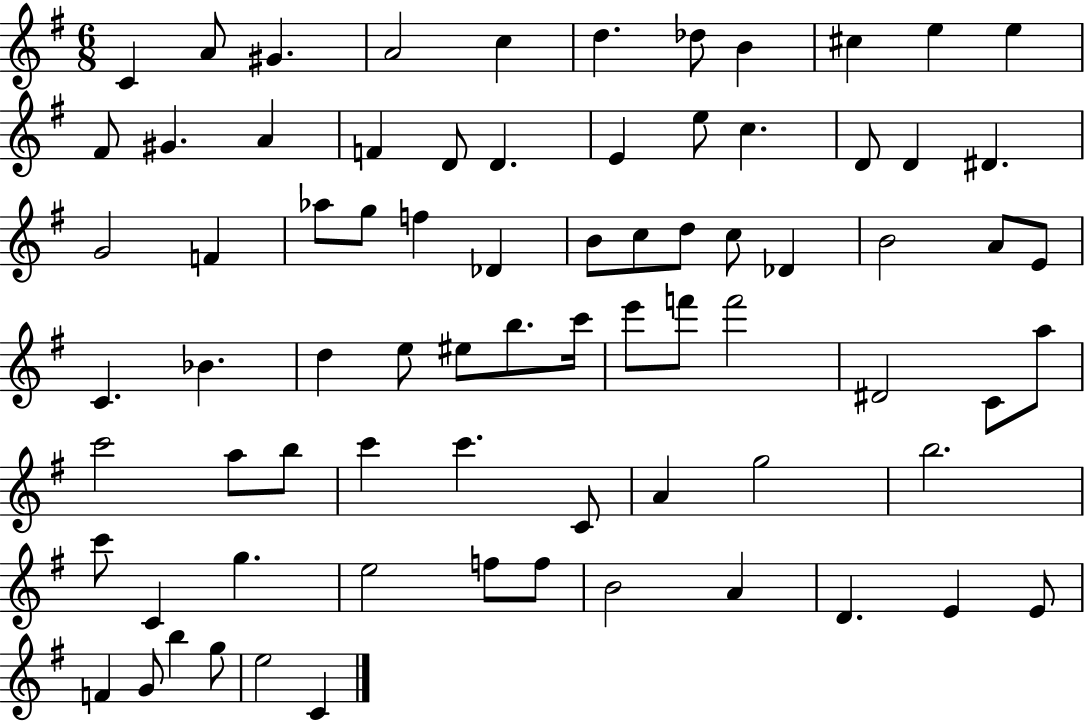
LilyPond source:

{
  \clef treble
  \numericTimeSignature
  \time 6/8
  \key g \major
  c'4 a'8 gis'4. | a'2 c''4 | d''4. des''8 b'4 | cis''4 e''4 e''4 | \break fis'8 gis'4. a'4 | f'4 d'8 d'4. | e'4 e''8 c''4. | d'8 d'4 dis'4. | \break g'2 f'4 | aes''8 g''8 f''4 des'4 | b'8 c''8 d''8 c''8 des'4 | b'2 a'8 e'8 | \break c'4. bes'4. | d''4 e''8 eis''8 b''8. c'''16 | e'''8 f'''8 f'''2 | dis'2 c'8 a''8 | \break c'''2 a''8 b''8 | c'''4 c'''4. c'8 | a'4 g''2 | b''2. | \break c'''8 c'4 g''4. | e''2 f''8 f''8 | b'2 a'4 | d'4. e'4 e'8 | \break f'4 g'8 b''4 g''8 | e''2 c'4 | \bar "|."
}